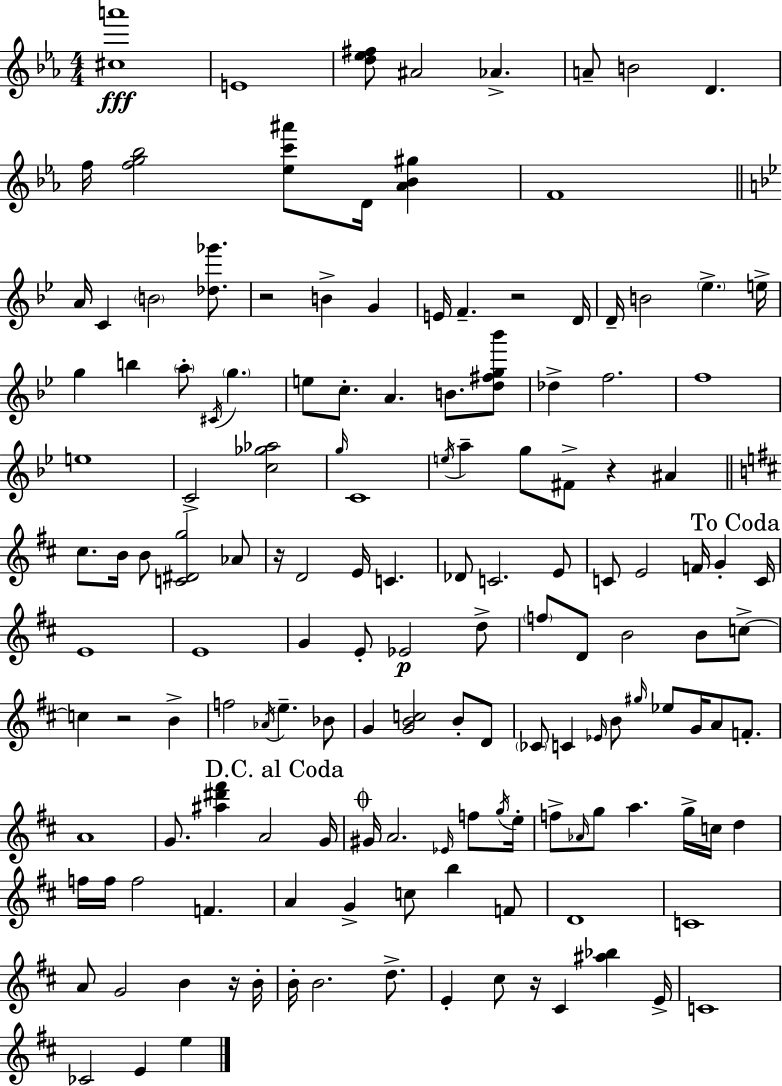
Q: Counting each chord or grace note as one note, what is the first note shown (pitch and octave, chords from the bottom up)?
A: [C#5,A6]